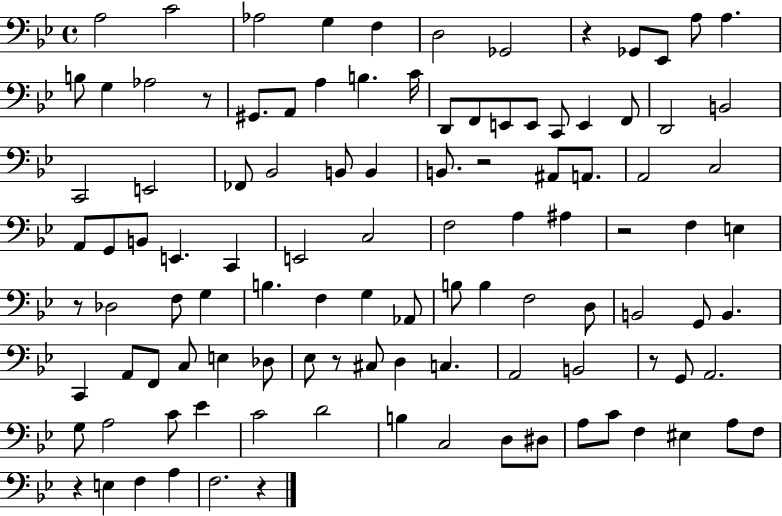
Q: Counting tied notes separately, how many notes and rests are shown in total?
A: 108